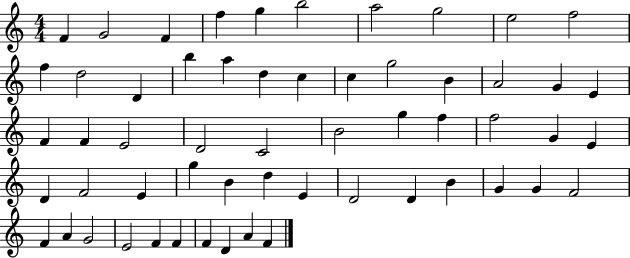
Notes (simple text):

F4/q G4/h F4/q F5/q G5/q B5/h A5/h G5/h E5/h F5/h F5/q D5/h D4/q B5/q A5/q D5/q C5/q C5/q G5/h B4/q A4/h G4/q E4/q F4/q F4/q E4/h D4/h C4/h B4/h G5/q F5/q F5/h G4/q E4/q D4/q F4/h E4/q G5/q B4/q D5/q E4/q D4/h D4/q B4/q G4/q G4/q F4/h F4/q A4/q G4/h E4/h F4/q F4/q F4/q D4/q A4/q F4/q